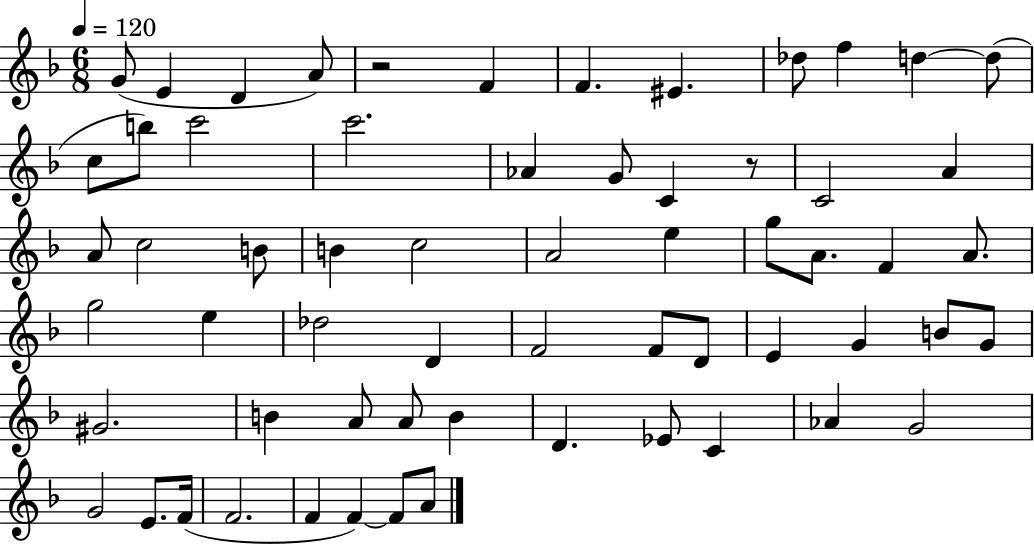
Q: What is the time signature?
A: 6/8